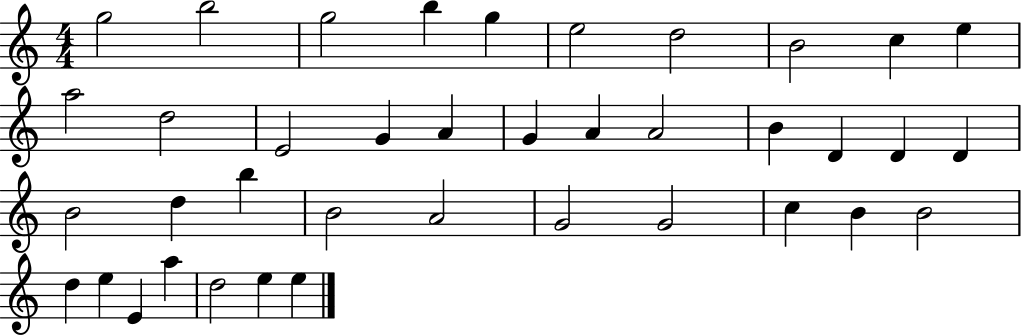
G5/h B5/h G5/h B5/q G5/q E5/h D5/h B4/h C5/q E5/q A5/h D5/h E4/h G4/q A4/q G4/q A4/q A4/h B4/q D4/q D4/q D4/q B4/h D5/q B5/q B4/h A4/h G4/h G4/h C5/q B4/q B4/h D5/q E5/q E4/q A5/q D5/h E5/q E5/q